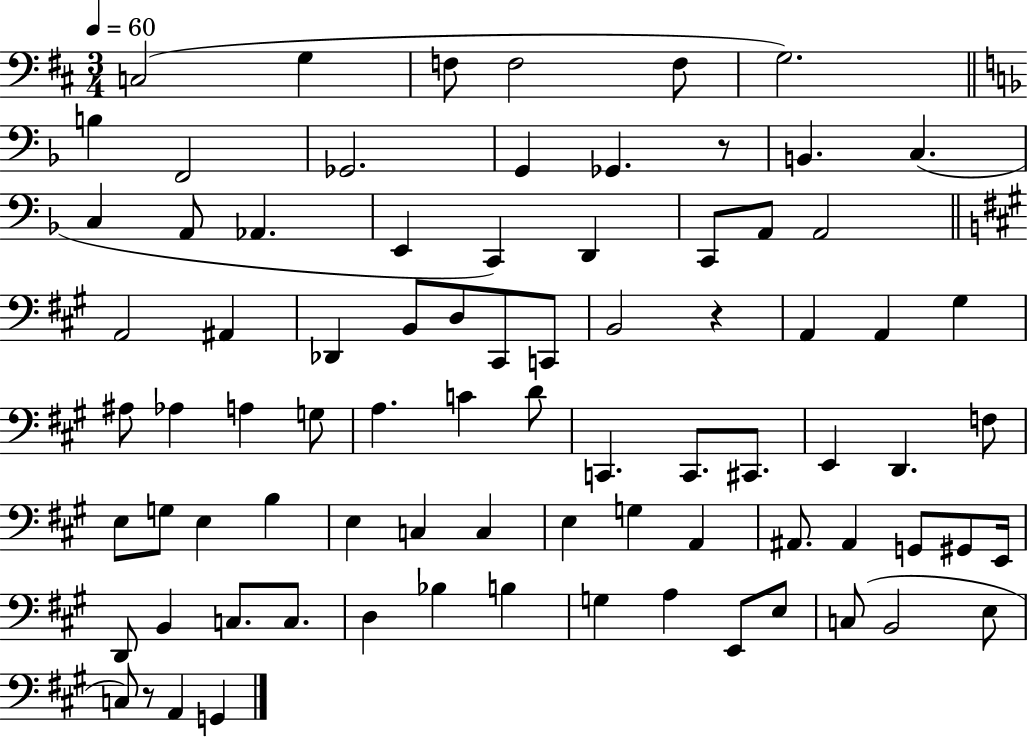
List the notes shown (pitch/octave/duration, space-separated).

C3/h G3/q F3/e F3/h F3/e G3/h. B3/q F2/h Gb2/h. G2/q Gb2/q. R/e B2/q. C3/q. C3/q A2/e Ab2/q. E2/q C2/q D2/q C2/e A2/e A2/h A2/h A#2/q Db2/q B2/e D3/e C#2/e C2/e B2/h R/q A2/q A2/q G#3/q A#3/e Ab3/q A3/q G3/e A3/q. C4/q D4/e C2/q. C2/e. C#2/e. E2/q D2/q. F3/e E3/e G3/e E3/q B3/q E3/q C3/q C3/q E3/q G3/q A2/q A#2/e. A#2/q G2/e G#2/e E2/s D2/e B2/q C3/e. C3/e. D3/q Bb3/q B3/q G3/q A3/q E2/e E3/e C3/e B2/h E3/e C3/e R/e A2/q G2/q